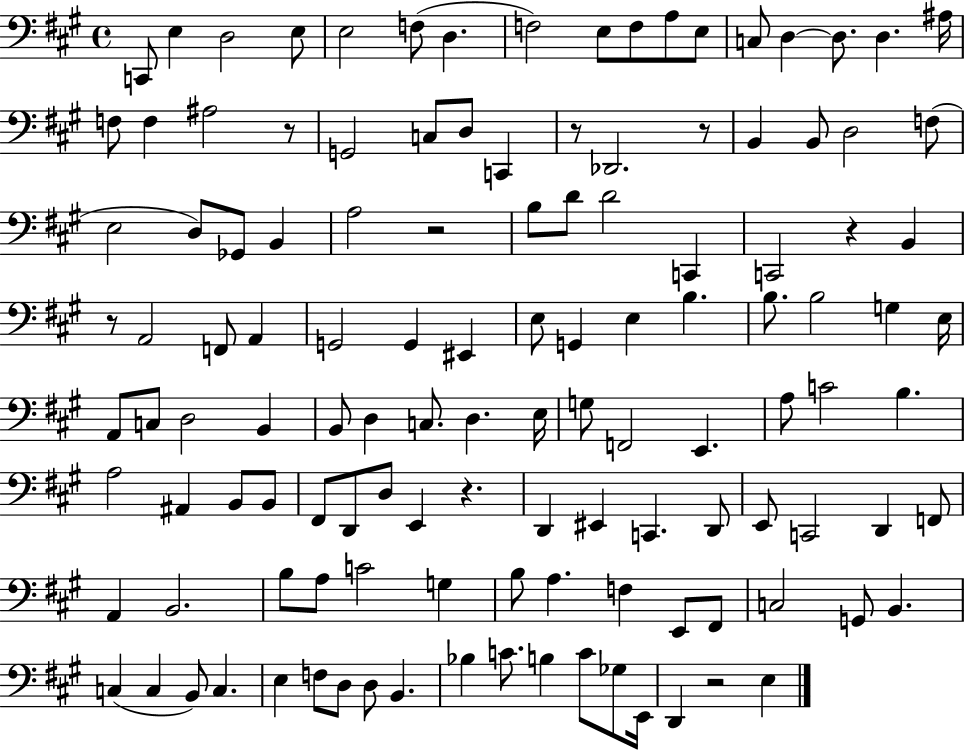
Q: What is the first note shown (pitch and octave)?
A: C2